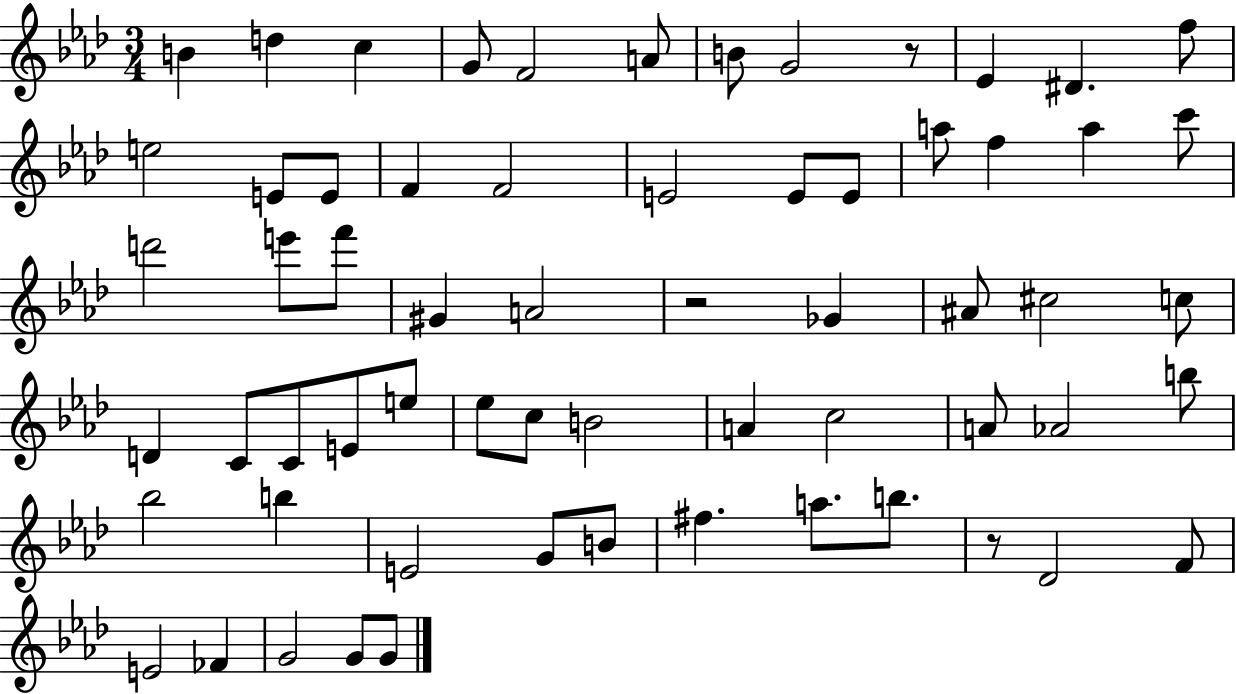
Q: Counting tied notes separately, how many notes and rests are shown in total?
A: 63